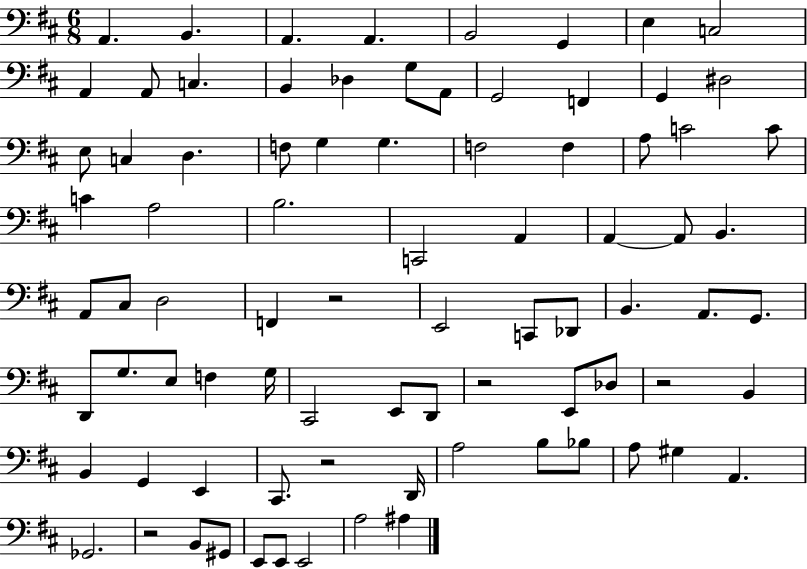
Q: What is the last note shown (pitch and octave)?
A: A#3